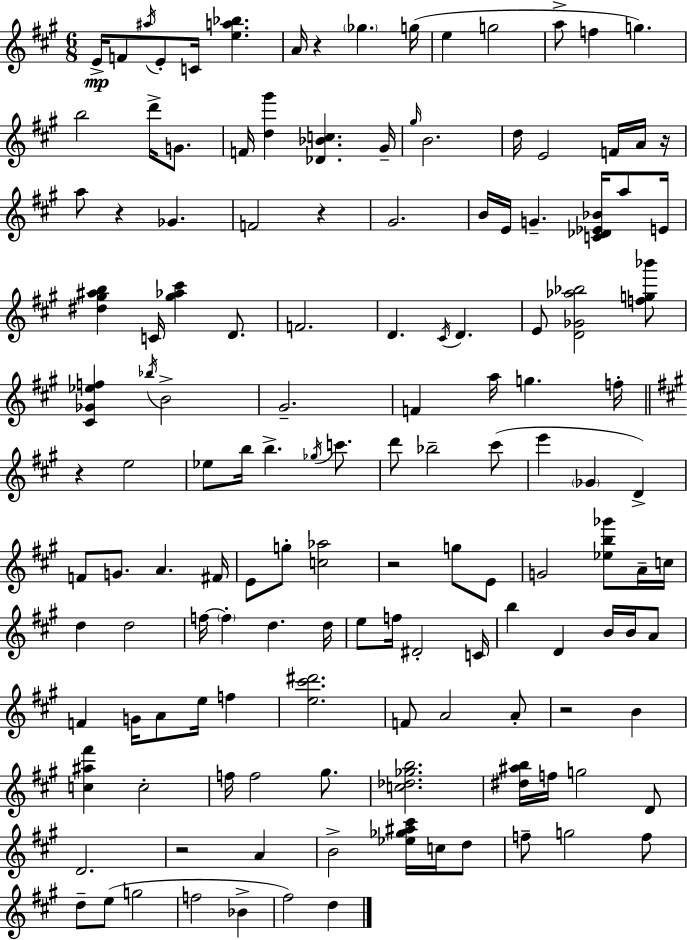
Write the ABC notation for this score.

X:1
T:
M:6/8
L:1/8
K:A
!mp!!accent!E/2 =F {/^a/2} .E =C/2 [e=a_b]3 | A/2 z2 _g3 (=g/2 | e2 =g4 | !accent!a =f2 =g3) |
b4 !accent!d'/2 =G3/2 | =F/2 [dg']2 [_D_B=c]3 !tenuto!G/2 | {g/2} B6 | d/2 E4 =F/2 A/2 z/2 |
a z2 _G3 | =F4 z2 | G6 | B/2 E/2 !tenuto!=G3 [=C_D_E_B]/2 a =E/2 |
[^dg^ab]2 =C/2 [g_a^c']2 =D3/2 | =F6 | D3 {/C/2} D3 | E [D_G_a_b]4 [=f=g_b'] |
[C_G_e=f]2 {/_b/2} !accent!=B4 | !tenuto!G6 | =F2 a/2 =g3 .=f/2 ||
K:A
z2 e4 | _e b/2 !accent!b3 {/_g/2} =c'3/2 | d' !tenuto!_b4 (c' | e'2 _G2 !accent!D2) |
=F =G3/2 A3 ^F/2 | E .=g [=c_a]4 | z4 =g E | =G4 [_eb_g'] !tenuto!A/2 =c/2 |
d2 d4 | =f/2- .=f2 d3 d/2 | e =f/2 .^D4 =C/2 | b2 D2 B/2 B/2 A |
=F2 =G/2 A e/2 =f2 | [ec'^d']6 | =F A4 .A | z4 B2 |
[=c^af']2 .=c4 | =f/2 =f4 g3/2 | [=c_d_gb]6 | [^d^ab]/2 =f/2 =g4 =D |
D6 | z4 A2 | !accent!B4 [_e_g^ac']/2 =c/2 d | !tenuto!=f =g4 =f |
!tenuto!d (e =g4 | =f4 !accent!_B2 | f4) d2 |]